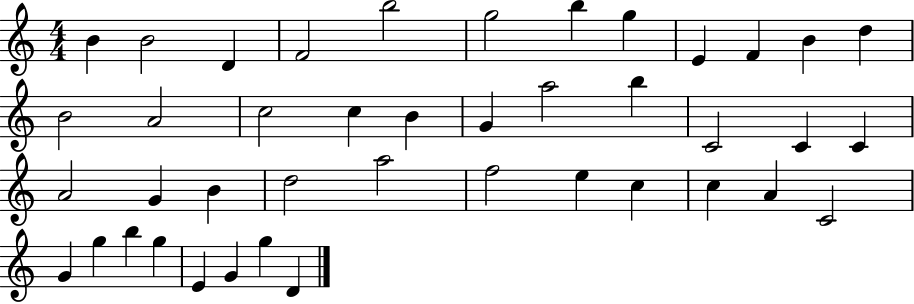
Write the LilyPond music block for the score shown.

{
  \clef treble
  \numericTimeSignature
  \time 4/4
  \key c \major
  b'4 b'2 d'4 | f'2 b''2 | g''2 b''4 g''4 | e'4 f'4 b'4 d''4 | \break b'2 a'2 | c''2 c''4 b'4 | g'4 a''2 b''4 | c'2 c'4 c'4 | \break a'2 g'4 b'4 | d''2 a''2 | f''2 e''4 c''4 | c''4 a'4 c'2 | \break g'4 g''4 b''4 g''4 | e'4 g'4 g''4 d'4 | \bar "|."
}